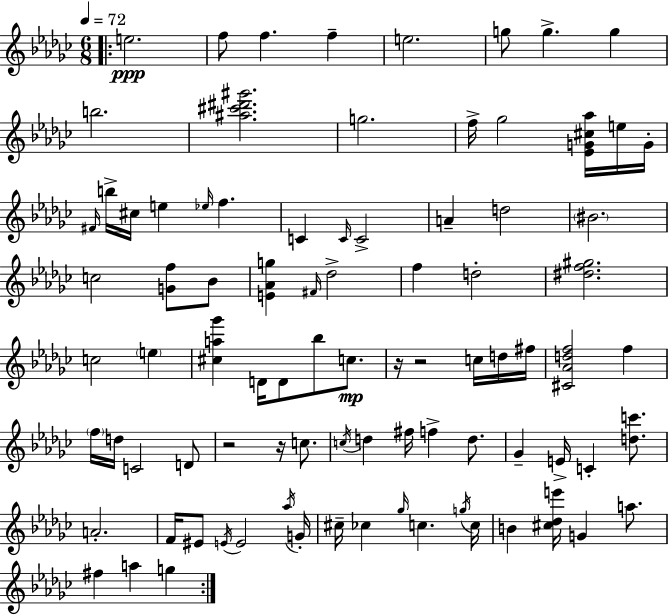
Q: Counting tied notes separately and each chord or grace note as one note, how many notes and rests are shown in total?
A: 87